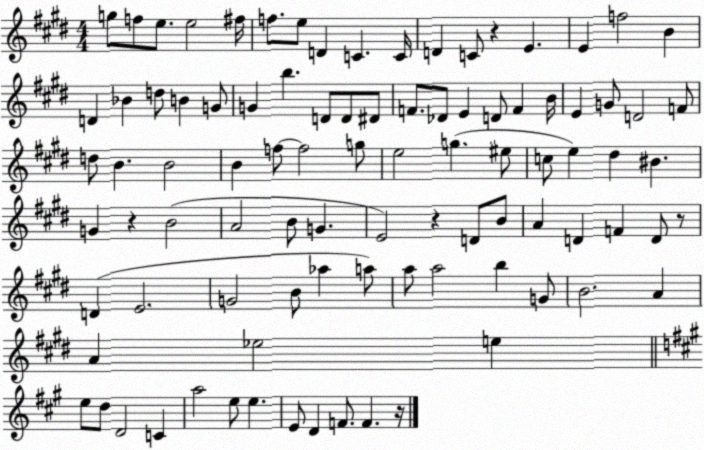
X:1
T:
M:4/4
L:1/8
K:E
=g =f e3/2 e4 ^f/2 | =f3/2 e =D2 =C3 =C/2 | =D2 =C z2 E3 | E2 =f4 B2 |
=D2 _B2 =d =B2 =G | =G2 b3 =D =D ^D | =F3/2 _D E2 =D =F2 B/2 | E2 =G =D4 =F |
=d B3 B4 | B2 =f- =f4 =g | e4 (=g3 ^e | =c e2) d2 ^B3 |
=G2 z2 (B4 | A4 B =G3 | E4) z2 =D B | A2 =D2 =F2 =D z |
(=D2 E6 | =G4 B _a2 =a) | a a4 b2 =G | B6 A2 |
A2 _e4 =e2 ||
K:A
e d D4 =C2 | a4 e e3 | E D2 =F3/2 =F3 z/2 |]